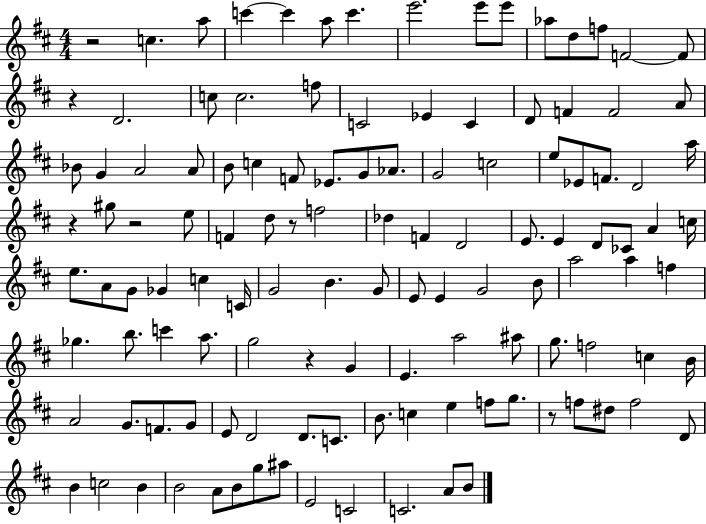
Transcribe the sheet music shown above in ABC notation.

X:1
T:
M:4/4
L:1/8
K:D
z4 =c3 a | =c'2- =c'2 a =c'3 | e'6 e' e' | _a d =f =F4- =F |
z2 D6 | =c =c6 =f | =C4 _E2 =C2 | D =F2 =F4 A |
_B G2 A4 A | B =c2 =F _E3/2 G _A3/2 | G4 =c4 | e _E =F3/2 D4 a/2 |
z2 ^g z4 e | =F2 d z =f4 | _d2 =F2 =D4 | E3/2 E2 D _C A2 =c/2 |
e3/2 A G _G2 =c2 =C/2 | G4 B3 G | E E2 G4 B | a4 a2 =f2 |
_g3 b3/2 =c'2 a3/2 | g4 z2 G2 | E3 a4 ^a | g3/2 =f4 =c2 B/2 |
A4 G3/2 =F3/2 G | E D4 D3/2 =C3/2 | B3/2 =c2 e2 =f g3/2 | z =f ^d =f4 =D |
B2 =c4 B2 | B4 A B g ^a | E4 =C4 | =C6 A B |]